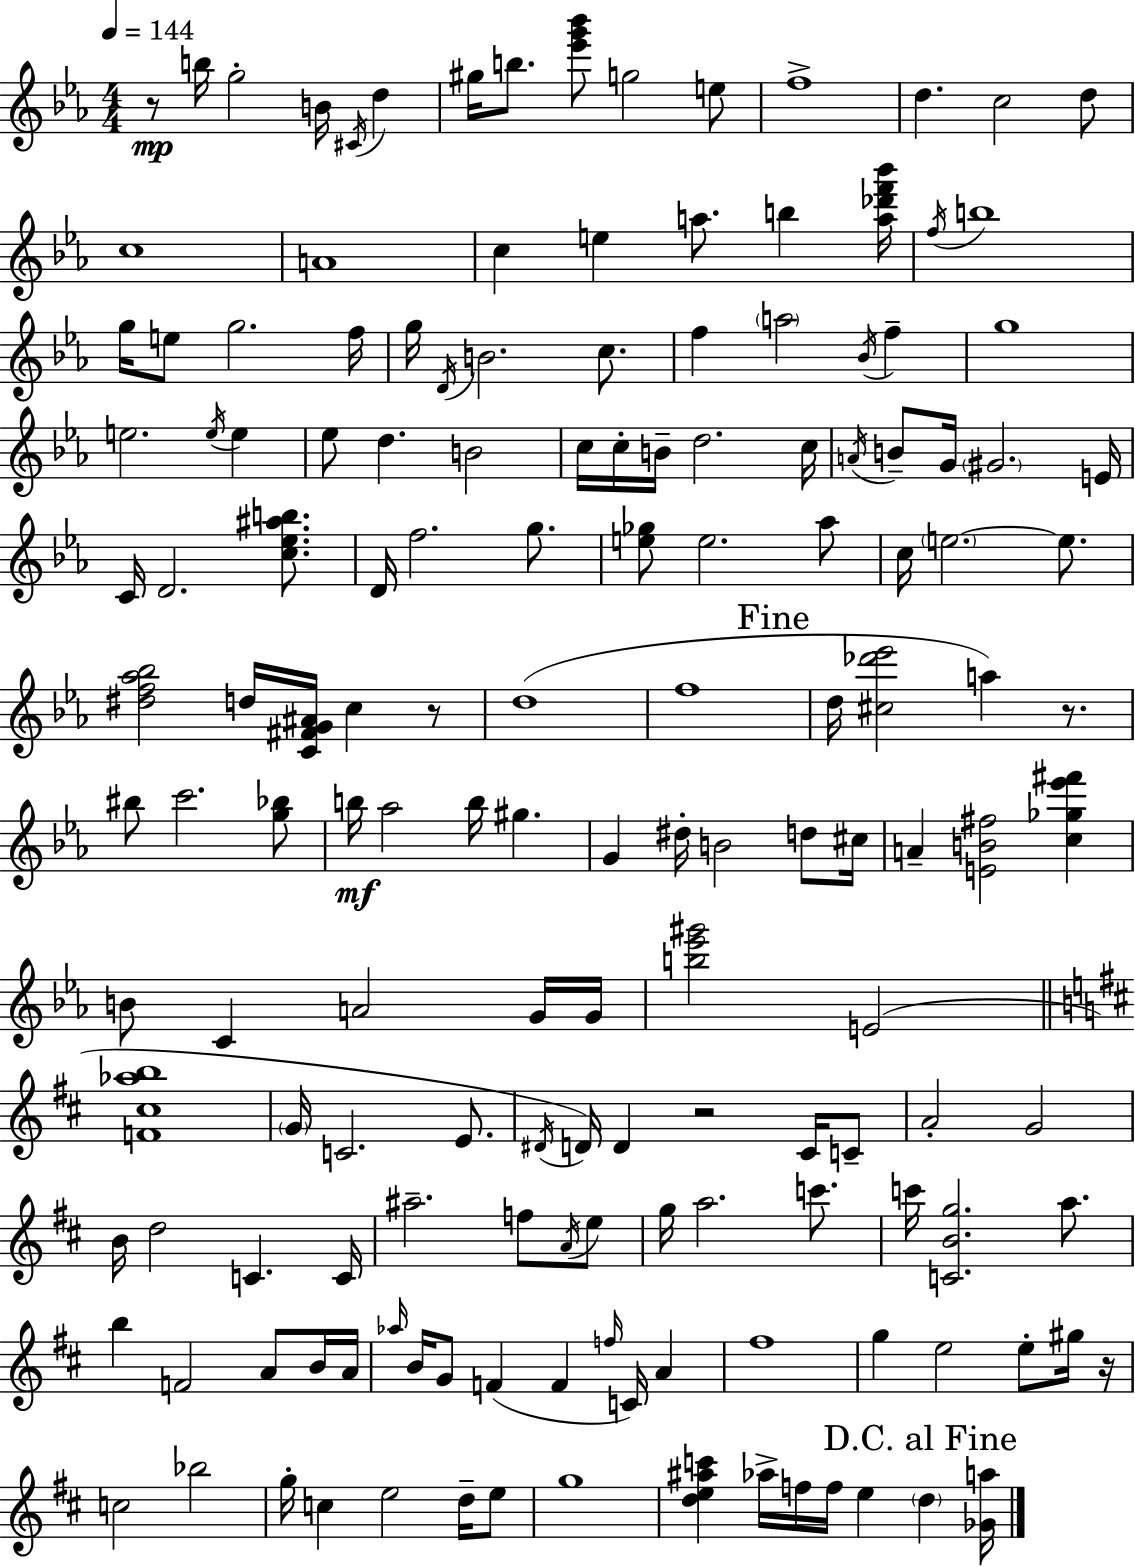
R/e B5/s G5/h B4/s {C#4/s} D5/q G#5/s B5/e. [Eb6,G6,Bb6]/e G5/h E5/e F5/w D5/q. C5/h D5/e C5/w A4/w C5/q E5/q A5/e. B5/q [A5,Db6,F6,Bb6]/s {F5/s} B5/w G5/s E5/e G5/h. F5/s G5/s {D4/s} B4/h. C5/e. F5/q A5/h {Bb4/s} F5/q G5/w E5/h. {E5/s} E5/q Eb5/e D5/q. B4/h C5/s C5/s B4/s D5/h. C5/s {A4/s} B4/e G4/s G#4/h. E4/s C4/s D4/h. [C5,Eb5,A#5,B5]/e. D4/s F5/h. G5/e. [E5,Gb5]/e E5/h. Ab5/e C5/s E5/h. E5/e. [D#5,F5,Ab5,Bb5]/h D5/s [C4,F#4,G4,A#4]/s C5/q R/e D5/w F5/w D5/s [C#5,Db6,Eb6]/h A5/q R/e. B#5/e C6/h. [G5,Bb5]/e B5/s Ab5/h B5/s G#5/q. G4/q D#5/s B4/h D5/e C#5/s A4/q [E4,B4,F#5]/h [C5,Gb5,Eb6,F#6]/q B4/e C4/q A4/h G4/s G4/s [B5,Eb6,G#6]/h E4/h [F4,C#5,Ab5,B5]/w G4/s C4/h. E4/e. {D#4/s} D4/s D4/q R/h C#4/s C4/e A4/h G4/h B4/s D5/h C4/q. C4/s A#5/h. F5/e {A4/s} E5/e G5/s A5/h. C6/e. C6/s [C4,B4,G5]/h. A5/e. B5/q F4/h A4/e B4/s A4/s {Ab5/s} B4/s G4/e F4/q F4/q {F5/s} C4/s A4/q F#5/w G5/q E5/h E5/e G#5/s R/s C5/h Bb5/h G5/s C5/q E5/h D5/s E5/e G5/w [D5,E5,A#5,C6]/q Ab5/s F5/s F5/s E5/q D5/q [Gb4,A5]/s